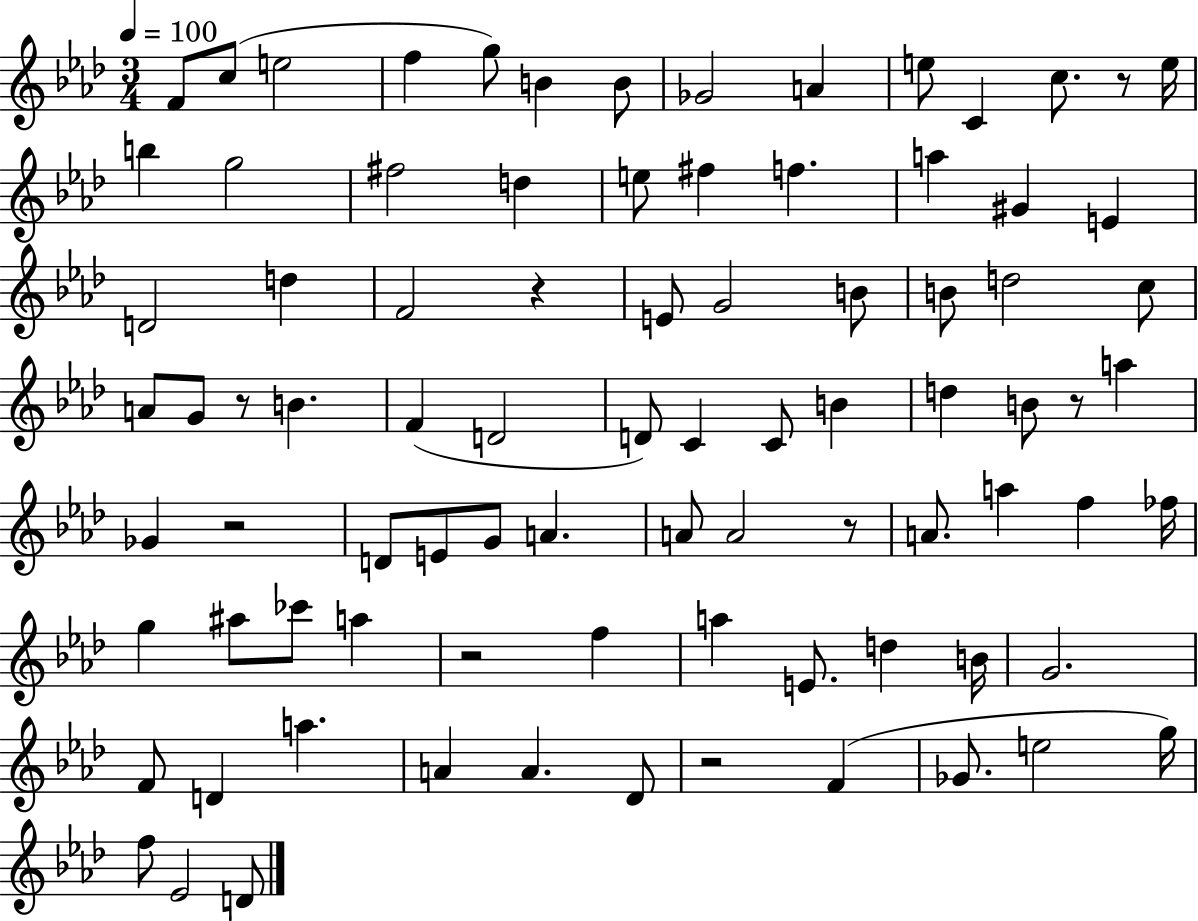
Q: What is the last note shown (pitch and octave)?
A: D4